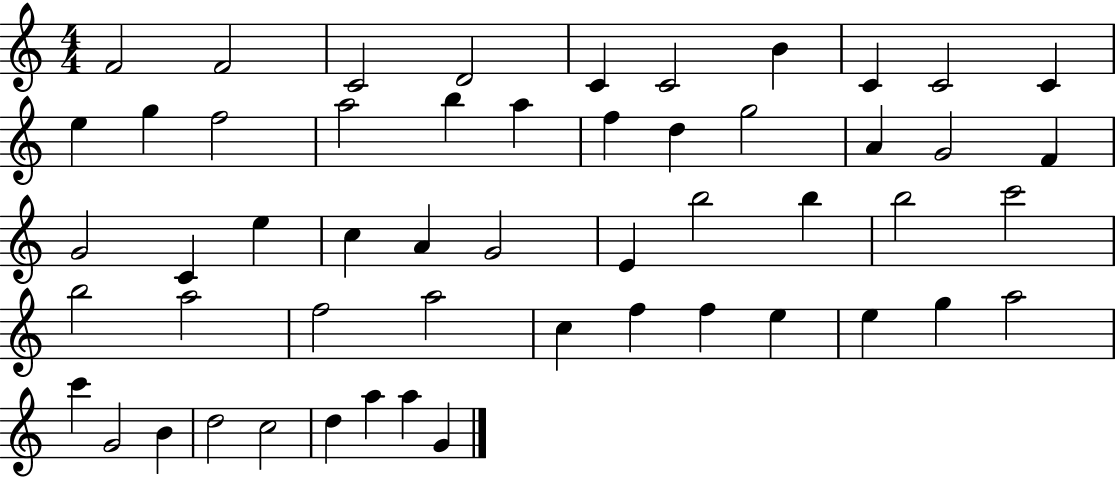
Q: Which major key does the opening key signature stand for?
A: C major